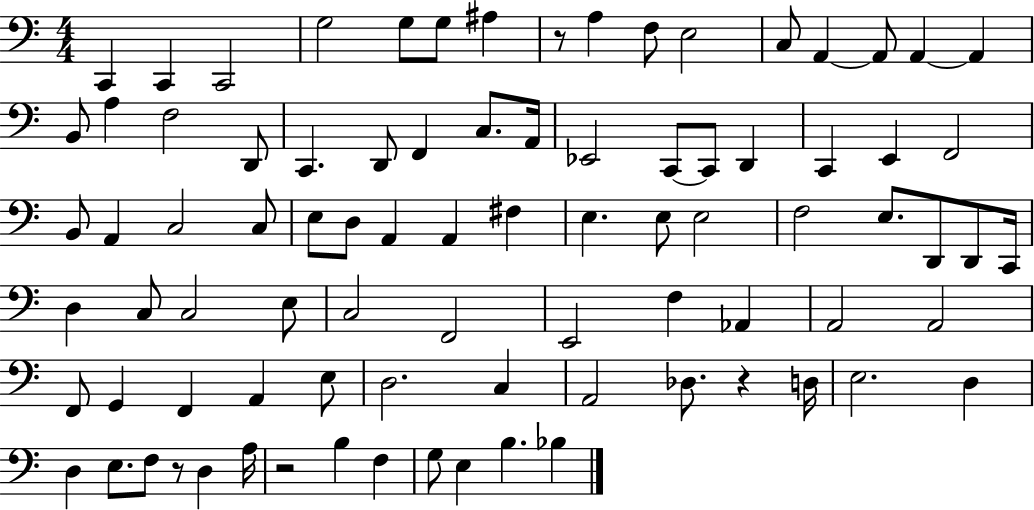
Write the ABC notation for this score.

X:1
T:
M:4/4
L:1/8
K:C clef=bass
C,,2 C,,2 C,,4 | G,4 G, G, ^A,2 | z A,2 F, E,4 | C, A,,2- A,, A,,2- A,,2 |
B,, A,2 F,4 D,, | C,,3 D,, F,,2 C,3/2 A,,/2 | _E,,4 C,,- C,, D,,2 | C,,2 E,,2 F,,4 |
B,, A,,2 C,4 C, | E, D, A,,2 A,,2 ^F,2 | E,3 E, E,4 | F,4 E,3/2 D,, D,, C,,/2 |
D,2 C, C,4 E, | C,4 F,,4 | E,,4 F,2 _A,,2 | A,,4 A,,4 |
F,, G,,2 F,,2 A,,2 E, | D,6 C,2 | A,,4 _D,3/2 z2 =D,/2 | E,6 D,2 |
D,2 E,3/2 F, z D,2 A,/2 | z4 B,2 F,2 | G, E,2 B,3 _B,2 |]